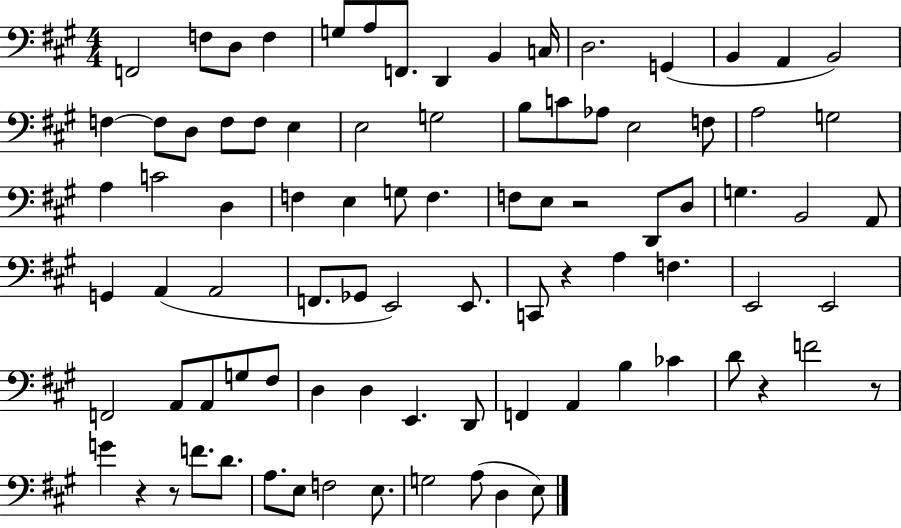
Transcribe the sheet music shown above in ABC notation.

X:1
T:
M:4/4
L:1/8
K:A clef=bass
=F,,4 =F, D, =F,2 | =G, A, =F,,3/2 D,,2 B,,2 =C,/2 | D,6 (=G,,2 | B,,2 A,,2 B,,4) |
=F,2- =F, D, =F, =F, E,2 | E,4 =G,4 | B, =C _A, E,4 =F, | A,4 =G,4 |
A,2 =C4 D,2 | =F,2 E,2 =G, =F,3 | =F, E, z4 D,, D, | =G,3 B,,4 A,, |
=G,,2 (A,,2 A,,4 | =F,,3/2 _G,, E,,4) E,,3/2 | =C,, z2 A,2 =F,3 | E,,4 E,,4 |
=F,,4 A,, A,, =G, ^F, | D,2 D,2 E,,3 D,, | =F,,2 A,,2 B,2 _C2 | D z2 =F4 z |
=G2 z2 z =F3/2 D3/2 | A,3/2 E, =F,4 E,3/2 | =G,4 (A, D,2 E,) |]